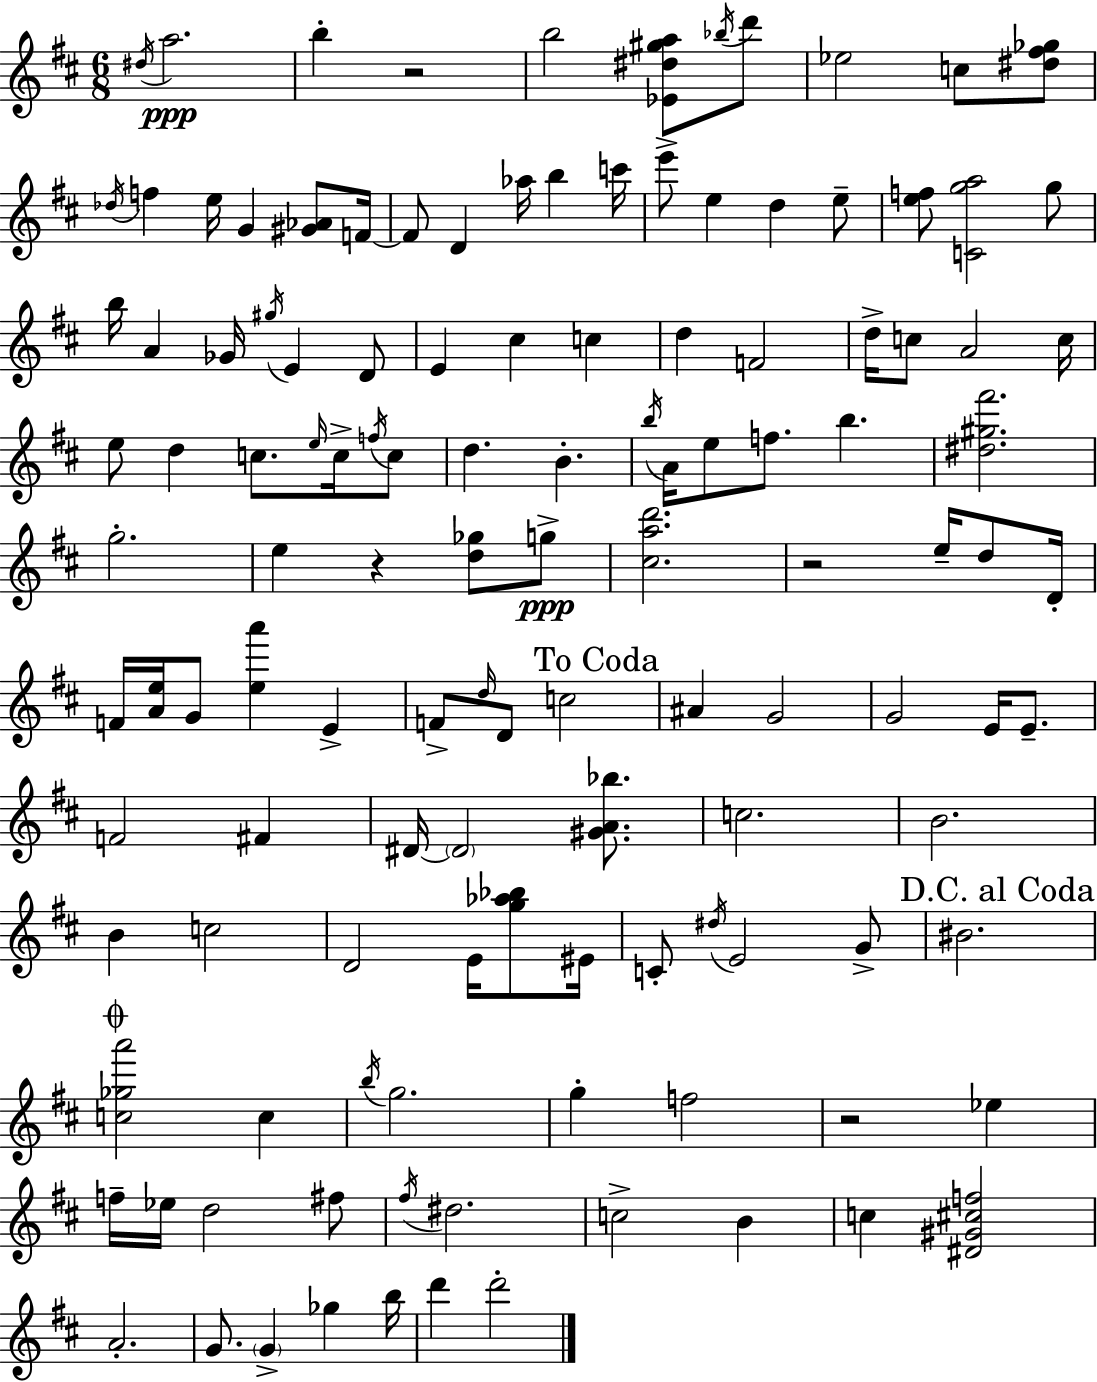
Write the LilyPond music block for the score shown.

{
  \clef treble
  \numericTimeSignature
  \time 6/8
  \key d \major
  \acciaccatura { dis''16 }\ppp a''2. | b''4-. r2 | b''2 <ees' dis'' gis'' a''>8 \acciaccatura { bes''16 } d'''8 | ees''2 c''8 <dis'' fis'' ges''>8 | \break \acciaccatura { des''16 } f''4 e''16 g'4 <gis' aes'>8 f'16~ | f'8 d'4 aes''16 b''4 c'''16 | e'''8-> e''4 d''4 e''8-- | <e'' f''>8 <c' g'' a''>2 g''8 | \break b''16 a'4 ges'16 \acciaccatura { gis''16 } e'4 d'8 | e'4 cis''4 c''4 | d''4 f'2 | d''16-> c''8 a'2 c''16 | \break e''8 d''4 c''8. \grace { e''16 } c''16-> \acciaccatura { f''16 } c''8 | d''4. b'4.-. | \acciaccatura { b''16 } a'16 e''8 f''8. b''4. | <dis'' gis'' fis'''>2. | \break g''2.-. | e''4 r4 <d'' ges''>8 g''8->\ppp | <cis'' a'' d'''>2. | r2 e''16-- d''8 d'16-. | \break f'16 <a' e''>16 g'8 <e'' a'''>4 e'4-> | f'8-> \grace { d''16 } d'8 c''2 | \once \override Score.RehearsalMark.break-visibility = #begin-of-line-invisible \once \override Score.RehearsalMark.self-alignment-X = #RIGHT \mark "To Coda" ais'4 g'2 | g'2 e'16 e'8.-- | \break f'2 fis'4 | dis'16~ \parenthesize dis'2 <gis' a' bes''>8. | c''2. | b'2. | \break b'4 c''2 | d'2 e'16 <g'' aes'' bes''>8 eis'16 | c'8-. \acciaccatura { dis''16 } e'2 g'8-> | bis'2. | \break \once \override Score.RehearsalMark.break-visibility = #begin-of-line-invisible \once \override Score.RehearsalMark.self-alignment-X = #RIGHT \mark "D.C. al Coda" <>^\markup { \musicglyph "scripts.coda" } <c'' ges'' a'''>2 c''4 | \acciaccatura { b''16 } g''2. | g''4-. f''2 | r2 ees''4 | \break f''16-- ees''16 d''2 fis''8 | \acciaccatura { fis''16 } dis''2. | c''2-> b'4 | c''4 <dis' gis' cis'' f''>2 | \break a'2.-. | g'8. \parenthesize g'4-> ges''4 b''16 | d'''4 d'''2-. | \bar "|."
}